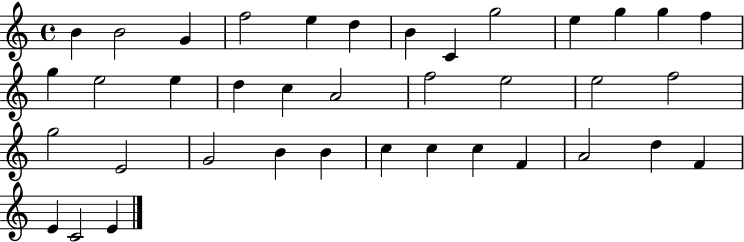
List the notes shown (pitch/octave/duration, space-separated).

B4/q B4/h G4/q F5/h E5/q D5/q B4/q C4/q G5/h E5/q G5/q G5/q F5/q G5/q E5/h E5/q D5/q C5/q A4/h F5/h E5/h E5/h F5/h G5/h E4/h G4/h B4/q B4/q C5/q C5/q C5/q F4/q A4/h D5/q F4/q E4/q C4/h E4/q